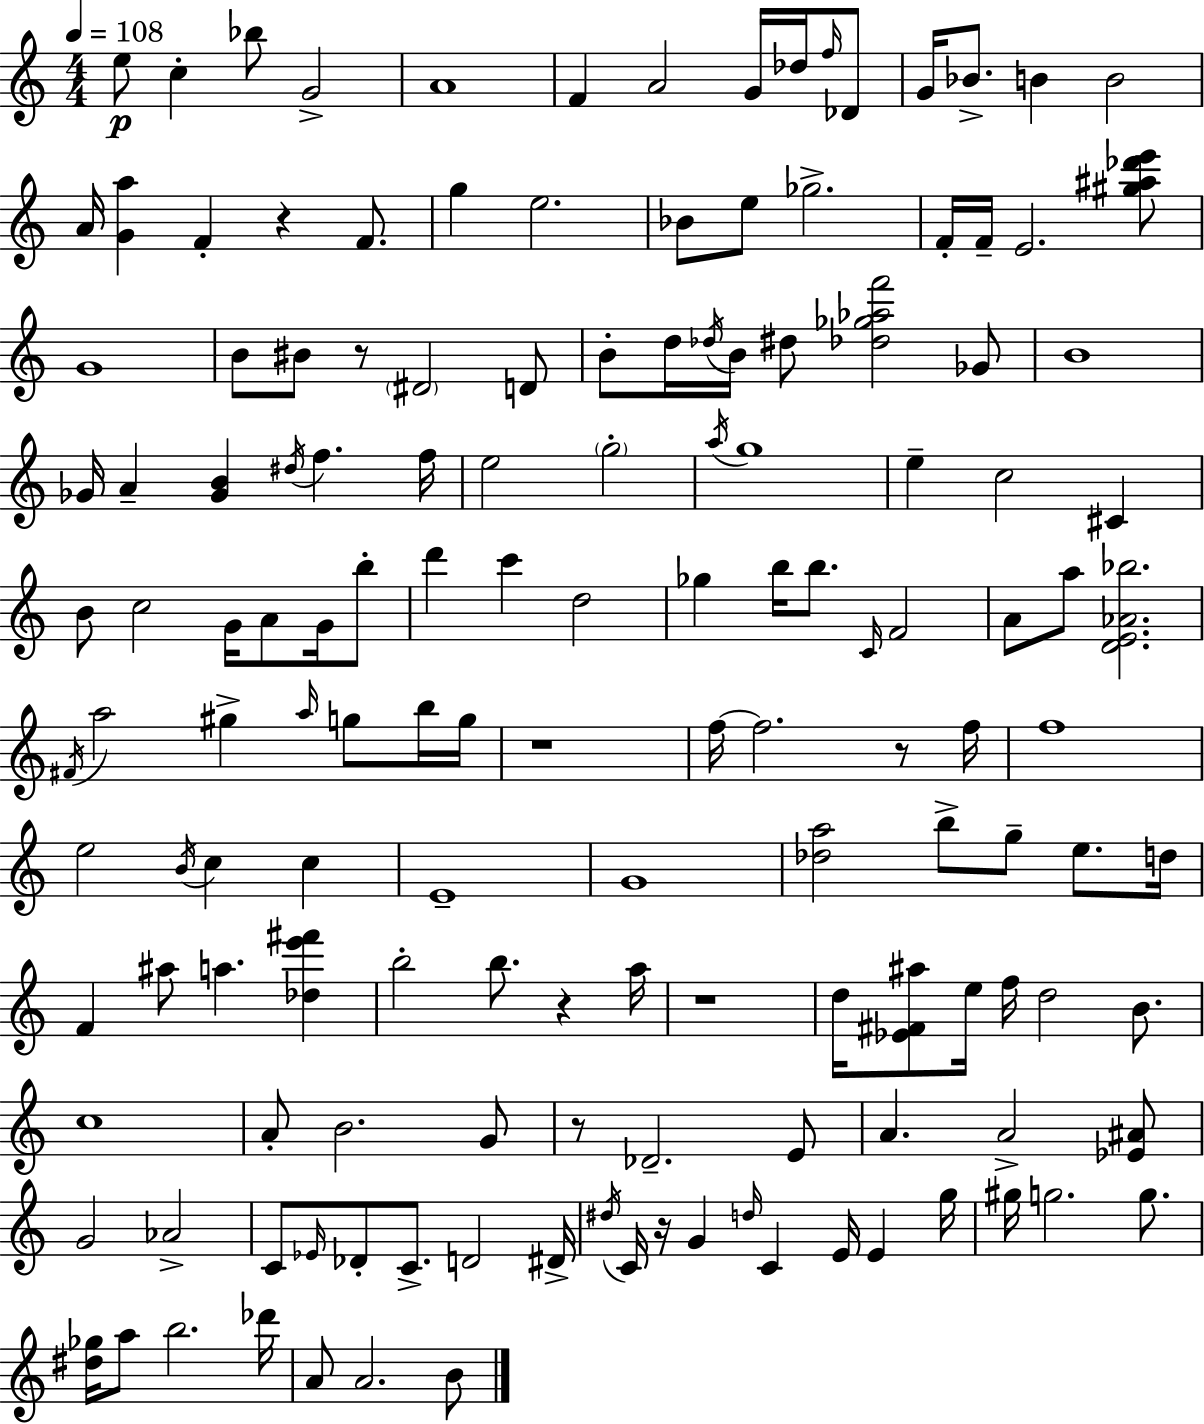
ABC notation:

X:1
T:
M:4/4
L:1/8
Q:1/4=108
K:C
!p!e .c2 _b !accent!G4 | A8 | F2 A4 G/2 _d/2 {f/2} _D | G/2 !accent!_B3/2 =B2 =B4 |
A/2 [Ga]2 .F2 z2 F3/2 | g2 e6 | _B e !accent!_g6 | .F/2 !tenuto!F/2 E6 [^g^a_d'e'] |
G8 | B ^B z ^D4 =D | .B d/2 {/_d/2} B/2 ^d [_d_g_af']4 _G | B8 |
_G/2 !tenuto!A2 [_GB]2 {/^d/2} f3 f/2 | e4 .g4 | {/a/2} g8 | !tenuto!e2 c4 ^C2 |
B c4 G/2 A G/2 .b | d'2 c'2 d4 | _g2 b/2 b3/2 {C/2} F4 | A a [DE_A_b]6 |
{/^F/2} a4 !accent!^g2 {a/2} =g b/2 =g/2 | z8 | f/2- f6 z f/2 | f8 |
e4 {/B/2} c2 c2 | !tenuto!E8 | G8 | [_da]4 !accent!b !tenuto!g e3/2 =d/2 |
F2 ^a =a3 [_de'^f']2 | .b4 b3/2 z2 a/2 | z8 | d/2 [_E^F^a] =e/2 =f/2 d4 B3/2 |
c8 | .A B6 G | z !tenuto!_D6 E | A3 !accent!A4 [_E^A] |
G4 !accent!_A4 | C {_E/2} ._D !accent!C3/2 =D4 !accent!^D/2 | {/^d/2} C/2 z/2 G2 {=d/2} C2 E/2 E2 g/2 | ^g/2 =g6 =g3/2 |
[^d_g]/2 a b6 _d'/2 | A A6 B |]